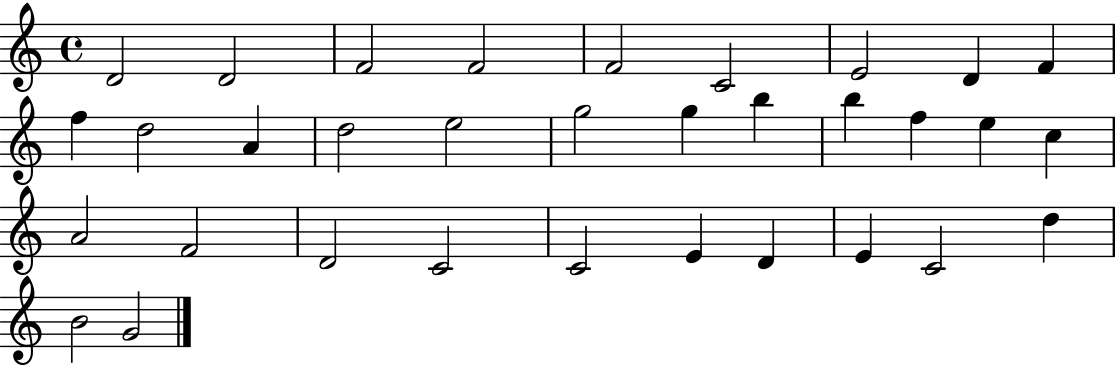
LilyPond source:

{
  \clef treble
  \time 4/4
  \defaultTimeSignature
  \key c \major
  d'2 d'2 | f'2 f'2 | f'2 c'2 | e'2 d'4 f'4 | \break f''4 d''2 a'4 | d''2 e''2 | g''2 g''4 b''4 | b''4 f''4 e''4 c''4 | \break a'2 f'2 | d'2 c'2 | c'2 e'4 d'4 | e'4 c'2 d''4 | \break b'2 g'2 | \bar "|."
}